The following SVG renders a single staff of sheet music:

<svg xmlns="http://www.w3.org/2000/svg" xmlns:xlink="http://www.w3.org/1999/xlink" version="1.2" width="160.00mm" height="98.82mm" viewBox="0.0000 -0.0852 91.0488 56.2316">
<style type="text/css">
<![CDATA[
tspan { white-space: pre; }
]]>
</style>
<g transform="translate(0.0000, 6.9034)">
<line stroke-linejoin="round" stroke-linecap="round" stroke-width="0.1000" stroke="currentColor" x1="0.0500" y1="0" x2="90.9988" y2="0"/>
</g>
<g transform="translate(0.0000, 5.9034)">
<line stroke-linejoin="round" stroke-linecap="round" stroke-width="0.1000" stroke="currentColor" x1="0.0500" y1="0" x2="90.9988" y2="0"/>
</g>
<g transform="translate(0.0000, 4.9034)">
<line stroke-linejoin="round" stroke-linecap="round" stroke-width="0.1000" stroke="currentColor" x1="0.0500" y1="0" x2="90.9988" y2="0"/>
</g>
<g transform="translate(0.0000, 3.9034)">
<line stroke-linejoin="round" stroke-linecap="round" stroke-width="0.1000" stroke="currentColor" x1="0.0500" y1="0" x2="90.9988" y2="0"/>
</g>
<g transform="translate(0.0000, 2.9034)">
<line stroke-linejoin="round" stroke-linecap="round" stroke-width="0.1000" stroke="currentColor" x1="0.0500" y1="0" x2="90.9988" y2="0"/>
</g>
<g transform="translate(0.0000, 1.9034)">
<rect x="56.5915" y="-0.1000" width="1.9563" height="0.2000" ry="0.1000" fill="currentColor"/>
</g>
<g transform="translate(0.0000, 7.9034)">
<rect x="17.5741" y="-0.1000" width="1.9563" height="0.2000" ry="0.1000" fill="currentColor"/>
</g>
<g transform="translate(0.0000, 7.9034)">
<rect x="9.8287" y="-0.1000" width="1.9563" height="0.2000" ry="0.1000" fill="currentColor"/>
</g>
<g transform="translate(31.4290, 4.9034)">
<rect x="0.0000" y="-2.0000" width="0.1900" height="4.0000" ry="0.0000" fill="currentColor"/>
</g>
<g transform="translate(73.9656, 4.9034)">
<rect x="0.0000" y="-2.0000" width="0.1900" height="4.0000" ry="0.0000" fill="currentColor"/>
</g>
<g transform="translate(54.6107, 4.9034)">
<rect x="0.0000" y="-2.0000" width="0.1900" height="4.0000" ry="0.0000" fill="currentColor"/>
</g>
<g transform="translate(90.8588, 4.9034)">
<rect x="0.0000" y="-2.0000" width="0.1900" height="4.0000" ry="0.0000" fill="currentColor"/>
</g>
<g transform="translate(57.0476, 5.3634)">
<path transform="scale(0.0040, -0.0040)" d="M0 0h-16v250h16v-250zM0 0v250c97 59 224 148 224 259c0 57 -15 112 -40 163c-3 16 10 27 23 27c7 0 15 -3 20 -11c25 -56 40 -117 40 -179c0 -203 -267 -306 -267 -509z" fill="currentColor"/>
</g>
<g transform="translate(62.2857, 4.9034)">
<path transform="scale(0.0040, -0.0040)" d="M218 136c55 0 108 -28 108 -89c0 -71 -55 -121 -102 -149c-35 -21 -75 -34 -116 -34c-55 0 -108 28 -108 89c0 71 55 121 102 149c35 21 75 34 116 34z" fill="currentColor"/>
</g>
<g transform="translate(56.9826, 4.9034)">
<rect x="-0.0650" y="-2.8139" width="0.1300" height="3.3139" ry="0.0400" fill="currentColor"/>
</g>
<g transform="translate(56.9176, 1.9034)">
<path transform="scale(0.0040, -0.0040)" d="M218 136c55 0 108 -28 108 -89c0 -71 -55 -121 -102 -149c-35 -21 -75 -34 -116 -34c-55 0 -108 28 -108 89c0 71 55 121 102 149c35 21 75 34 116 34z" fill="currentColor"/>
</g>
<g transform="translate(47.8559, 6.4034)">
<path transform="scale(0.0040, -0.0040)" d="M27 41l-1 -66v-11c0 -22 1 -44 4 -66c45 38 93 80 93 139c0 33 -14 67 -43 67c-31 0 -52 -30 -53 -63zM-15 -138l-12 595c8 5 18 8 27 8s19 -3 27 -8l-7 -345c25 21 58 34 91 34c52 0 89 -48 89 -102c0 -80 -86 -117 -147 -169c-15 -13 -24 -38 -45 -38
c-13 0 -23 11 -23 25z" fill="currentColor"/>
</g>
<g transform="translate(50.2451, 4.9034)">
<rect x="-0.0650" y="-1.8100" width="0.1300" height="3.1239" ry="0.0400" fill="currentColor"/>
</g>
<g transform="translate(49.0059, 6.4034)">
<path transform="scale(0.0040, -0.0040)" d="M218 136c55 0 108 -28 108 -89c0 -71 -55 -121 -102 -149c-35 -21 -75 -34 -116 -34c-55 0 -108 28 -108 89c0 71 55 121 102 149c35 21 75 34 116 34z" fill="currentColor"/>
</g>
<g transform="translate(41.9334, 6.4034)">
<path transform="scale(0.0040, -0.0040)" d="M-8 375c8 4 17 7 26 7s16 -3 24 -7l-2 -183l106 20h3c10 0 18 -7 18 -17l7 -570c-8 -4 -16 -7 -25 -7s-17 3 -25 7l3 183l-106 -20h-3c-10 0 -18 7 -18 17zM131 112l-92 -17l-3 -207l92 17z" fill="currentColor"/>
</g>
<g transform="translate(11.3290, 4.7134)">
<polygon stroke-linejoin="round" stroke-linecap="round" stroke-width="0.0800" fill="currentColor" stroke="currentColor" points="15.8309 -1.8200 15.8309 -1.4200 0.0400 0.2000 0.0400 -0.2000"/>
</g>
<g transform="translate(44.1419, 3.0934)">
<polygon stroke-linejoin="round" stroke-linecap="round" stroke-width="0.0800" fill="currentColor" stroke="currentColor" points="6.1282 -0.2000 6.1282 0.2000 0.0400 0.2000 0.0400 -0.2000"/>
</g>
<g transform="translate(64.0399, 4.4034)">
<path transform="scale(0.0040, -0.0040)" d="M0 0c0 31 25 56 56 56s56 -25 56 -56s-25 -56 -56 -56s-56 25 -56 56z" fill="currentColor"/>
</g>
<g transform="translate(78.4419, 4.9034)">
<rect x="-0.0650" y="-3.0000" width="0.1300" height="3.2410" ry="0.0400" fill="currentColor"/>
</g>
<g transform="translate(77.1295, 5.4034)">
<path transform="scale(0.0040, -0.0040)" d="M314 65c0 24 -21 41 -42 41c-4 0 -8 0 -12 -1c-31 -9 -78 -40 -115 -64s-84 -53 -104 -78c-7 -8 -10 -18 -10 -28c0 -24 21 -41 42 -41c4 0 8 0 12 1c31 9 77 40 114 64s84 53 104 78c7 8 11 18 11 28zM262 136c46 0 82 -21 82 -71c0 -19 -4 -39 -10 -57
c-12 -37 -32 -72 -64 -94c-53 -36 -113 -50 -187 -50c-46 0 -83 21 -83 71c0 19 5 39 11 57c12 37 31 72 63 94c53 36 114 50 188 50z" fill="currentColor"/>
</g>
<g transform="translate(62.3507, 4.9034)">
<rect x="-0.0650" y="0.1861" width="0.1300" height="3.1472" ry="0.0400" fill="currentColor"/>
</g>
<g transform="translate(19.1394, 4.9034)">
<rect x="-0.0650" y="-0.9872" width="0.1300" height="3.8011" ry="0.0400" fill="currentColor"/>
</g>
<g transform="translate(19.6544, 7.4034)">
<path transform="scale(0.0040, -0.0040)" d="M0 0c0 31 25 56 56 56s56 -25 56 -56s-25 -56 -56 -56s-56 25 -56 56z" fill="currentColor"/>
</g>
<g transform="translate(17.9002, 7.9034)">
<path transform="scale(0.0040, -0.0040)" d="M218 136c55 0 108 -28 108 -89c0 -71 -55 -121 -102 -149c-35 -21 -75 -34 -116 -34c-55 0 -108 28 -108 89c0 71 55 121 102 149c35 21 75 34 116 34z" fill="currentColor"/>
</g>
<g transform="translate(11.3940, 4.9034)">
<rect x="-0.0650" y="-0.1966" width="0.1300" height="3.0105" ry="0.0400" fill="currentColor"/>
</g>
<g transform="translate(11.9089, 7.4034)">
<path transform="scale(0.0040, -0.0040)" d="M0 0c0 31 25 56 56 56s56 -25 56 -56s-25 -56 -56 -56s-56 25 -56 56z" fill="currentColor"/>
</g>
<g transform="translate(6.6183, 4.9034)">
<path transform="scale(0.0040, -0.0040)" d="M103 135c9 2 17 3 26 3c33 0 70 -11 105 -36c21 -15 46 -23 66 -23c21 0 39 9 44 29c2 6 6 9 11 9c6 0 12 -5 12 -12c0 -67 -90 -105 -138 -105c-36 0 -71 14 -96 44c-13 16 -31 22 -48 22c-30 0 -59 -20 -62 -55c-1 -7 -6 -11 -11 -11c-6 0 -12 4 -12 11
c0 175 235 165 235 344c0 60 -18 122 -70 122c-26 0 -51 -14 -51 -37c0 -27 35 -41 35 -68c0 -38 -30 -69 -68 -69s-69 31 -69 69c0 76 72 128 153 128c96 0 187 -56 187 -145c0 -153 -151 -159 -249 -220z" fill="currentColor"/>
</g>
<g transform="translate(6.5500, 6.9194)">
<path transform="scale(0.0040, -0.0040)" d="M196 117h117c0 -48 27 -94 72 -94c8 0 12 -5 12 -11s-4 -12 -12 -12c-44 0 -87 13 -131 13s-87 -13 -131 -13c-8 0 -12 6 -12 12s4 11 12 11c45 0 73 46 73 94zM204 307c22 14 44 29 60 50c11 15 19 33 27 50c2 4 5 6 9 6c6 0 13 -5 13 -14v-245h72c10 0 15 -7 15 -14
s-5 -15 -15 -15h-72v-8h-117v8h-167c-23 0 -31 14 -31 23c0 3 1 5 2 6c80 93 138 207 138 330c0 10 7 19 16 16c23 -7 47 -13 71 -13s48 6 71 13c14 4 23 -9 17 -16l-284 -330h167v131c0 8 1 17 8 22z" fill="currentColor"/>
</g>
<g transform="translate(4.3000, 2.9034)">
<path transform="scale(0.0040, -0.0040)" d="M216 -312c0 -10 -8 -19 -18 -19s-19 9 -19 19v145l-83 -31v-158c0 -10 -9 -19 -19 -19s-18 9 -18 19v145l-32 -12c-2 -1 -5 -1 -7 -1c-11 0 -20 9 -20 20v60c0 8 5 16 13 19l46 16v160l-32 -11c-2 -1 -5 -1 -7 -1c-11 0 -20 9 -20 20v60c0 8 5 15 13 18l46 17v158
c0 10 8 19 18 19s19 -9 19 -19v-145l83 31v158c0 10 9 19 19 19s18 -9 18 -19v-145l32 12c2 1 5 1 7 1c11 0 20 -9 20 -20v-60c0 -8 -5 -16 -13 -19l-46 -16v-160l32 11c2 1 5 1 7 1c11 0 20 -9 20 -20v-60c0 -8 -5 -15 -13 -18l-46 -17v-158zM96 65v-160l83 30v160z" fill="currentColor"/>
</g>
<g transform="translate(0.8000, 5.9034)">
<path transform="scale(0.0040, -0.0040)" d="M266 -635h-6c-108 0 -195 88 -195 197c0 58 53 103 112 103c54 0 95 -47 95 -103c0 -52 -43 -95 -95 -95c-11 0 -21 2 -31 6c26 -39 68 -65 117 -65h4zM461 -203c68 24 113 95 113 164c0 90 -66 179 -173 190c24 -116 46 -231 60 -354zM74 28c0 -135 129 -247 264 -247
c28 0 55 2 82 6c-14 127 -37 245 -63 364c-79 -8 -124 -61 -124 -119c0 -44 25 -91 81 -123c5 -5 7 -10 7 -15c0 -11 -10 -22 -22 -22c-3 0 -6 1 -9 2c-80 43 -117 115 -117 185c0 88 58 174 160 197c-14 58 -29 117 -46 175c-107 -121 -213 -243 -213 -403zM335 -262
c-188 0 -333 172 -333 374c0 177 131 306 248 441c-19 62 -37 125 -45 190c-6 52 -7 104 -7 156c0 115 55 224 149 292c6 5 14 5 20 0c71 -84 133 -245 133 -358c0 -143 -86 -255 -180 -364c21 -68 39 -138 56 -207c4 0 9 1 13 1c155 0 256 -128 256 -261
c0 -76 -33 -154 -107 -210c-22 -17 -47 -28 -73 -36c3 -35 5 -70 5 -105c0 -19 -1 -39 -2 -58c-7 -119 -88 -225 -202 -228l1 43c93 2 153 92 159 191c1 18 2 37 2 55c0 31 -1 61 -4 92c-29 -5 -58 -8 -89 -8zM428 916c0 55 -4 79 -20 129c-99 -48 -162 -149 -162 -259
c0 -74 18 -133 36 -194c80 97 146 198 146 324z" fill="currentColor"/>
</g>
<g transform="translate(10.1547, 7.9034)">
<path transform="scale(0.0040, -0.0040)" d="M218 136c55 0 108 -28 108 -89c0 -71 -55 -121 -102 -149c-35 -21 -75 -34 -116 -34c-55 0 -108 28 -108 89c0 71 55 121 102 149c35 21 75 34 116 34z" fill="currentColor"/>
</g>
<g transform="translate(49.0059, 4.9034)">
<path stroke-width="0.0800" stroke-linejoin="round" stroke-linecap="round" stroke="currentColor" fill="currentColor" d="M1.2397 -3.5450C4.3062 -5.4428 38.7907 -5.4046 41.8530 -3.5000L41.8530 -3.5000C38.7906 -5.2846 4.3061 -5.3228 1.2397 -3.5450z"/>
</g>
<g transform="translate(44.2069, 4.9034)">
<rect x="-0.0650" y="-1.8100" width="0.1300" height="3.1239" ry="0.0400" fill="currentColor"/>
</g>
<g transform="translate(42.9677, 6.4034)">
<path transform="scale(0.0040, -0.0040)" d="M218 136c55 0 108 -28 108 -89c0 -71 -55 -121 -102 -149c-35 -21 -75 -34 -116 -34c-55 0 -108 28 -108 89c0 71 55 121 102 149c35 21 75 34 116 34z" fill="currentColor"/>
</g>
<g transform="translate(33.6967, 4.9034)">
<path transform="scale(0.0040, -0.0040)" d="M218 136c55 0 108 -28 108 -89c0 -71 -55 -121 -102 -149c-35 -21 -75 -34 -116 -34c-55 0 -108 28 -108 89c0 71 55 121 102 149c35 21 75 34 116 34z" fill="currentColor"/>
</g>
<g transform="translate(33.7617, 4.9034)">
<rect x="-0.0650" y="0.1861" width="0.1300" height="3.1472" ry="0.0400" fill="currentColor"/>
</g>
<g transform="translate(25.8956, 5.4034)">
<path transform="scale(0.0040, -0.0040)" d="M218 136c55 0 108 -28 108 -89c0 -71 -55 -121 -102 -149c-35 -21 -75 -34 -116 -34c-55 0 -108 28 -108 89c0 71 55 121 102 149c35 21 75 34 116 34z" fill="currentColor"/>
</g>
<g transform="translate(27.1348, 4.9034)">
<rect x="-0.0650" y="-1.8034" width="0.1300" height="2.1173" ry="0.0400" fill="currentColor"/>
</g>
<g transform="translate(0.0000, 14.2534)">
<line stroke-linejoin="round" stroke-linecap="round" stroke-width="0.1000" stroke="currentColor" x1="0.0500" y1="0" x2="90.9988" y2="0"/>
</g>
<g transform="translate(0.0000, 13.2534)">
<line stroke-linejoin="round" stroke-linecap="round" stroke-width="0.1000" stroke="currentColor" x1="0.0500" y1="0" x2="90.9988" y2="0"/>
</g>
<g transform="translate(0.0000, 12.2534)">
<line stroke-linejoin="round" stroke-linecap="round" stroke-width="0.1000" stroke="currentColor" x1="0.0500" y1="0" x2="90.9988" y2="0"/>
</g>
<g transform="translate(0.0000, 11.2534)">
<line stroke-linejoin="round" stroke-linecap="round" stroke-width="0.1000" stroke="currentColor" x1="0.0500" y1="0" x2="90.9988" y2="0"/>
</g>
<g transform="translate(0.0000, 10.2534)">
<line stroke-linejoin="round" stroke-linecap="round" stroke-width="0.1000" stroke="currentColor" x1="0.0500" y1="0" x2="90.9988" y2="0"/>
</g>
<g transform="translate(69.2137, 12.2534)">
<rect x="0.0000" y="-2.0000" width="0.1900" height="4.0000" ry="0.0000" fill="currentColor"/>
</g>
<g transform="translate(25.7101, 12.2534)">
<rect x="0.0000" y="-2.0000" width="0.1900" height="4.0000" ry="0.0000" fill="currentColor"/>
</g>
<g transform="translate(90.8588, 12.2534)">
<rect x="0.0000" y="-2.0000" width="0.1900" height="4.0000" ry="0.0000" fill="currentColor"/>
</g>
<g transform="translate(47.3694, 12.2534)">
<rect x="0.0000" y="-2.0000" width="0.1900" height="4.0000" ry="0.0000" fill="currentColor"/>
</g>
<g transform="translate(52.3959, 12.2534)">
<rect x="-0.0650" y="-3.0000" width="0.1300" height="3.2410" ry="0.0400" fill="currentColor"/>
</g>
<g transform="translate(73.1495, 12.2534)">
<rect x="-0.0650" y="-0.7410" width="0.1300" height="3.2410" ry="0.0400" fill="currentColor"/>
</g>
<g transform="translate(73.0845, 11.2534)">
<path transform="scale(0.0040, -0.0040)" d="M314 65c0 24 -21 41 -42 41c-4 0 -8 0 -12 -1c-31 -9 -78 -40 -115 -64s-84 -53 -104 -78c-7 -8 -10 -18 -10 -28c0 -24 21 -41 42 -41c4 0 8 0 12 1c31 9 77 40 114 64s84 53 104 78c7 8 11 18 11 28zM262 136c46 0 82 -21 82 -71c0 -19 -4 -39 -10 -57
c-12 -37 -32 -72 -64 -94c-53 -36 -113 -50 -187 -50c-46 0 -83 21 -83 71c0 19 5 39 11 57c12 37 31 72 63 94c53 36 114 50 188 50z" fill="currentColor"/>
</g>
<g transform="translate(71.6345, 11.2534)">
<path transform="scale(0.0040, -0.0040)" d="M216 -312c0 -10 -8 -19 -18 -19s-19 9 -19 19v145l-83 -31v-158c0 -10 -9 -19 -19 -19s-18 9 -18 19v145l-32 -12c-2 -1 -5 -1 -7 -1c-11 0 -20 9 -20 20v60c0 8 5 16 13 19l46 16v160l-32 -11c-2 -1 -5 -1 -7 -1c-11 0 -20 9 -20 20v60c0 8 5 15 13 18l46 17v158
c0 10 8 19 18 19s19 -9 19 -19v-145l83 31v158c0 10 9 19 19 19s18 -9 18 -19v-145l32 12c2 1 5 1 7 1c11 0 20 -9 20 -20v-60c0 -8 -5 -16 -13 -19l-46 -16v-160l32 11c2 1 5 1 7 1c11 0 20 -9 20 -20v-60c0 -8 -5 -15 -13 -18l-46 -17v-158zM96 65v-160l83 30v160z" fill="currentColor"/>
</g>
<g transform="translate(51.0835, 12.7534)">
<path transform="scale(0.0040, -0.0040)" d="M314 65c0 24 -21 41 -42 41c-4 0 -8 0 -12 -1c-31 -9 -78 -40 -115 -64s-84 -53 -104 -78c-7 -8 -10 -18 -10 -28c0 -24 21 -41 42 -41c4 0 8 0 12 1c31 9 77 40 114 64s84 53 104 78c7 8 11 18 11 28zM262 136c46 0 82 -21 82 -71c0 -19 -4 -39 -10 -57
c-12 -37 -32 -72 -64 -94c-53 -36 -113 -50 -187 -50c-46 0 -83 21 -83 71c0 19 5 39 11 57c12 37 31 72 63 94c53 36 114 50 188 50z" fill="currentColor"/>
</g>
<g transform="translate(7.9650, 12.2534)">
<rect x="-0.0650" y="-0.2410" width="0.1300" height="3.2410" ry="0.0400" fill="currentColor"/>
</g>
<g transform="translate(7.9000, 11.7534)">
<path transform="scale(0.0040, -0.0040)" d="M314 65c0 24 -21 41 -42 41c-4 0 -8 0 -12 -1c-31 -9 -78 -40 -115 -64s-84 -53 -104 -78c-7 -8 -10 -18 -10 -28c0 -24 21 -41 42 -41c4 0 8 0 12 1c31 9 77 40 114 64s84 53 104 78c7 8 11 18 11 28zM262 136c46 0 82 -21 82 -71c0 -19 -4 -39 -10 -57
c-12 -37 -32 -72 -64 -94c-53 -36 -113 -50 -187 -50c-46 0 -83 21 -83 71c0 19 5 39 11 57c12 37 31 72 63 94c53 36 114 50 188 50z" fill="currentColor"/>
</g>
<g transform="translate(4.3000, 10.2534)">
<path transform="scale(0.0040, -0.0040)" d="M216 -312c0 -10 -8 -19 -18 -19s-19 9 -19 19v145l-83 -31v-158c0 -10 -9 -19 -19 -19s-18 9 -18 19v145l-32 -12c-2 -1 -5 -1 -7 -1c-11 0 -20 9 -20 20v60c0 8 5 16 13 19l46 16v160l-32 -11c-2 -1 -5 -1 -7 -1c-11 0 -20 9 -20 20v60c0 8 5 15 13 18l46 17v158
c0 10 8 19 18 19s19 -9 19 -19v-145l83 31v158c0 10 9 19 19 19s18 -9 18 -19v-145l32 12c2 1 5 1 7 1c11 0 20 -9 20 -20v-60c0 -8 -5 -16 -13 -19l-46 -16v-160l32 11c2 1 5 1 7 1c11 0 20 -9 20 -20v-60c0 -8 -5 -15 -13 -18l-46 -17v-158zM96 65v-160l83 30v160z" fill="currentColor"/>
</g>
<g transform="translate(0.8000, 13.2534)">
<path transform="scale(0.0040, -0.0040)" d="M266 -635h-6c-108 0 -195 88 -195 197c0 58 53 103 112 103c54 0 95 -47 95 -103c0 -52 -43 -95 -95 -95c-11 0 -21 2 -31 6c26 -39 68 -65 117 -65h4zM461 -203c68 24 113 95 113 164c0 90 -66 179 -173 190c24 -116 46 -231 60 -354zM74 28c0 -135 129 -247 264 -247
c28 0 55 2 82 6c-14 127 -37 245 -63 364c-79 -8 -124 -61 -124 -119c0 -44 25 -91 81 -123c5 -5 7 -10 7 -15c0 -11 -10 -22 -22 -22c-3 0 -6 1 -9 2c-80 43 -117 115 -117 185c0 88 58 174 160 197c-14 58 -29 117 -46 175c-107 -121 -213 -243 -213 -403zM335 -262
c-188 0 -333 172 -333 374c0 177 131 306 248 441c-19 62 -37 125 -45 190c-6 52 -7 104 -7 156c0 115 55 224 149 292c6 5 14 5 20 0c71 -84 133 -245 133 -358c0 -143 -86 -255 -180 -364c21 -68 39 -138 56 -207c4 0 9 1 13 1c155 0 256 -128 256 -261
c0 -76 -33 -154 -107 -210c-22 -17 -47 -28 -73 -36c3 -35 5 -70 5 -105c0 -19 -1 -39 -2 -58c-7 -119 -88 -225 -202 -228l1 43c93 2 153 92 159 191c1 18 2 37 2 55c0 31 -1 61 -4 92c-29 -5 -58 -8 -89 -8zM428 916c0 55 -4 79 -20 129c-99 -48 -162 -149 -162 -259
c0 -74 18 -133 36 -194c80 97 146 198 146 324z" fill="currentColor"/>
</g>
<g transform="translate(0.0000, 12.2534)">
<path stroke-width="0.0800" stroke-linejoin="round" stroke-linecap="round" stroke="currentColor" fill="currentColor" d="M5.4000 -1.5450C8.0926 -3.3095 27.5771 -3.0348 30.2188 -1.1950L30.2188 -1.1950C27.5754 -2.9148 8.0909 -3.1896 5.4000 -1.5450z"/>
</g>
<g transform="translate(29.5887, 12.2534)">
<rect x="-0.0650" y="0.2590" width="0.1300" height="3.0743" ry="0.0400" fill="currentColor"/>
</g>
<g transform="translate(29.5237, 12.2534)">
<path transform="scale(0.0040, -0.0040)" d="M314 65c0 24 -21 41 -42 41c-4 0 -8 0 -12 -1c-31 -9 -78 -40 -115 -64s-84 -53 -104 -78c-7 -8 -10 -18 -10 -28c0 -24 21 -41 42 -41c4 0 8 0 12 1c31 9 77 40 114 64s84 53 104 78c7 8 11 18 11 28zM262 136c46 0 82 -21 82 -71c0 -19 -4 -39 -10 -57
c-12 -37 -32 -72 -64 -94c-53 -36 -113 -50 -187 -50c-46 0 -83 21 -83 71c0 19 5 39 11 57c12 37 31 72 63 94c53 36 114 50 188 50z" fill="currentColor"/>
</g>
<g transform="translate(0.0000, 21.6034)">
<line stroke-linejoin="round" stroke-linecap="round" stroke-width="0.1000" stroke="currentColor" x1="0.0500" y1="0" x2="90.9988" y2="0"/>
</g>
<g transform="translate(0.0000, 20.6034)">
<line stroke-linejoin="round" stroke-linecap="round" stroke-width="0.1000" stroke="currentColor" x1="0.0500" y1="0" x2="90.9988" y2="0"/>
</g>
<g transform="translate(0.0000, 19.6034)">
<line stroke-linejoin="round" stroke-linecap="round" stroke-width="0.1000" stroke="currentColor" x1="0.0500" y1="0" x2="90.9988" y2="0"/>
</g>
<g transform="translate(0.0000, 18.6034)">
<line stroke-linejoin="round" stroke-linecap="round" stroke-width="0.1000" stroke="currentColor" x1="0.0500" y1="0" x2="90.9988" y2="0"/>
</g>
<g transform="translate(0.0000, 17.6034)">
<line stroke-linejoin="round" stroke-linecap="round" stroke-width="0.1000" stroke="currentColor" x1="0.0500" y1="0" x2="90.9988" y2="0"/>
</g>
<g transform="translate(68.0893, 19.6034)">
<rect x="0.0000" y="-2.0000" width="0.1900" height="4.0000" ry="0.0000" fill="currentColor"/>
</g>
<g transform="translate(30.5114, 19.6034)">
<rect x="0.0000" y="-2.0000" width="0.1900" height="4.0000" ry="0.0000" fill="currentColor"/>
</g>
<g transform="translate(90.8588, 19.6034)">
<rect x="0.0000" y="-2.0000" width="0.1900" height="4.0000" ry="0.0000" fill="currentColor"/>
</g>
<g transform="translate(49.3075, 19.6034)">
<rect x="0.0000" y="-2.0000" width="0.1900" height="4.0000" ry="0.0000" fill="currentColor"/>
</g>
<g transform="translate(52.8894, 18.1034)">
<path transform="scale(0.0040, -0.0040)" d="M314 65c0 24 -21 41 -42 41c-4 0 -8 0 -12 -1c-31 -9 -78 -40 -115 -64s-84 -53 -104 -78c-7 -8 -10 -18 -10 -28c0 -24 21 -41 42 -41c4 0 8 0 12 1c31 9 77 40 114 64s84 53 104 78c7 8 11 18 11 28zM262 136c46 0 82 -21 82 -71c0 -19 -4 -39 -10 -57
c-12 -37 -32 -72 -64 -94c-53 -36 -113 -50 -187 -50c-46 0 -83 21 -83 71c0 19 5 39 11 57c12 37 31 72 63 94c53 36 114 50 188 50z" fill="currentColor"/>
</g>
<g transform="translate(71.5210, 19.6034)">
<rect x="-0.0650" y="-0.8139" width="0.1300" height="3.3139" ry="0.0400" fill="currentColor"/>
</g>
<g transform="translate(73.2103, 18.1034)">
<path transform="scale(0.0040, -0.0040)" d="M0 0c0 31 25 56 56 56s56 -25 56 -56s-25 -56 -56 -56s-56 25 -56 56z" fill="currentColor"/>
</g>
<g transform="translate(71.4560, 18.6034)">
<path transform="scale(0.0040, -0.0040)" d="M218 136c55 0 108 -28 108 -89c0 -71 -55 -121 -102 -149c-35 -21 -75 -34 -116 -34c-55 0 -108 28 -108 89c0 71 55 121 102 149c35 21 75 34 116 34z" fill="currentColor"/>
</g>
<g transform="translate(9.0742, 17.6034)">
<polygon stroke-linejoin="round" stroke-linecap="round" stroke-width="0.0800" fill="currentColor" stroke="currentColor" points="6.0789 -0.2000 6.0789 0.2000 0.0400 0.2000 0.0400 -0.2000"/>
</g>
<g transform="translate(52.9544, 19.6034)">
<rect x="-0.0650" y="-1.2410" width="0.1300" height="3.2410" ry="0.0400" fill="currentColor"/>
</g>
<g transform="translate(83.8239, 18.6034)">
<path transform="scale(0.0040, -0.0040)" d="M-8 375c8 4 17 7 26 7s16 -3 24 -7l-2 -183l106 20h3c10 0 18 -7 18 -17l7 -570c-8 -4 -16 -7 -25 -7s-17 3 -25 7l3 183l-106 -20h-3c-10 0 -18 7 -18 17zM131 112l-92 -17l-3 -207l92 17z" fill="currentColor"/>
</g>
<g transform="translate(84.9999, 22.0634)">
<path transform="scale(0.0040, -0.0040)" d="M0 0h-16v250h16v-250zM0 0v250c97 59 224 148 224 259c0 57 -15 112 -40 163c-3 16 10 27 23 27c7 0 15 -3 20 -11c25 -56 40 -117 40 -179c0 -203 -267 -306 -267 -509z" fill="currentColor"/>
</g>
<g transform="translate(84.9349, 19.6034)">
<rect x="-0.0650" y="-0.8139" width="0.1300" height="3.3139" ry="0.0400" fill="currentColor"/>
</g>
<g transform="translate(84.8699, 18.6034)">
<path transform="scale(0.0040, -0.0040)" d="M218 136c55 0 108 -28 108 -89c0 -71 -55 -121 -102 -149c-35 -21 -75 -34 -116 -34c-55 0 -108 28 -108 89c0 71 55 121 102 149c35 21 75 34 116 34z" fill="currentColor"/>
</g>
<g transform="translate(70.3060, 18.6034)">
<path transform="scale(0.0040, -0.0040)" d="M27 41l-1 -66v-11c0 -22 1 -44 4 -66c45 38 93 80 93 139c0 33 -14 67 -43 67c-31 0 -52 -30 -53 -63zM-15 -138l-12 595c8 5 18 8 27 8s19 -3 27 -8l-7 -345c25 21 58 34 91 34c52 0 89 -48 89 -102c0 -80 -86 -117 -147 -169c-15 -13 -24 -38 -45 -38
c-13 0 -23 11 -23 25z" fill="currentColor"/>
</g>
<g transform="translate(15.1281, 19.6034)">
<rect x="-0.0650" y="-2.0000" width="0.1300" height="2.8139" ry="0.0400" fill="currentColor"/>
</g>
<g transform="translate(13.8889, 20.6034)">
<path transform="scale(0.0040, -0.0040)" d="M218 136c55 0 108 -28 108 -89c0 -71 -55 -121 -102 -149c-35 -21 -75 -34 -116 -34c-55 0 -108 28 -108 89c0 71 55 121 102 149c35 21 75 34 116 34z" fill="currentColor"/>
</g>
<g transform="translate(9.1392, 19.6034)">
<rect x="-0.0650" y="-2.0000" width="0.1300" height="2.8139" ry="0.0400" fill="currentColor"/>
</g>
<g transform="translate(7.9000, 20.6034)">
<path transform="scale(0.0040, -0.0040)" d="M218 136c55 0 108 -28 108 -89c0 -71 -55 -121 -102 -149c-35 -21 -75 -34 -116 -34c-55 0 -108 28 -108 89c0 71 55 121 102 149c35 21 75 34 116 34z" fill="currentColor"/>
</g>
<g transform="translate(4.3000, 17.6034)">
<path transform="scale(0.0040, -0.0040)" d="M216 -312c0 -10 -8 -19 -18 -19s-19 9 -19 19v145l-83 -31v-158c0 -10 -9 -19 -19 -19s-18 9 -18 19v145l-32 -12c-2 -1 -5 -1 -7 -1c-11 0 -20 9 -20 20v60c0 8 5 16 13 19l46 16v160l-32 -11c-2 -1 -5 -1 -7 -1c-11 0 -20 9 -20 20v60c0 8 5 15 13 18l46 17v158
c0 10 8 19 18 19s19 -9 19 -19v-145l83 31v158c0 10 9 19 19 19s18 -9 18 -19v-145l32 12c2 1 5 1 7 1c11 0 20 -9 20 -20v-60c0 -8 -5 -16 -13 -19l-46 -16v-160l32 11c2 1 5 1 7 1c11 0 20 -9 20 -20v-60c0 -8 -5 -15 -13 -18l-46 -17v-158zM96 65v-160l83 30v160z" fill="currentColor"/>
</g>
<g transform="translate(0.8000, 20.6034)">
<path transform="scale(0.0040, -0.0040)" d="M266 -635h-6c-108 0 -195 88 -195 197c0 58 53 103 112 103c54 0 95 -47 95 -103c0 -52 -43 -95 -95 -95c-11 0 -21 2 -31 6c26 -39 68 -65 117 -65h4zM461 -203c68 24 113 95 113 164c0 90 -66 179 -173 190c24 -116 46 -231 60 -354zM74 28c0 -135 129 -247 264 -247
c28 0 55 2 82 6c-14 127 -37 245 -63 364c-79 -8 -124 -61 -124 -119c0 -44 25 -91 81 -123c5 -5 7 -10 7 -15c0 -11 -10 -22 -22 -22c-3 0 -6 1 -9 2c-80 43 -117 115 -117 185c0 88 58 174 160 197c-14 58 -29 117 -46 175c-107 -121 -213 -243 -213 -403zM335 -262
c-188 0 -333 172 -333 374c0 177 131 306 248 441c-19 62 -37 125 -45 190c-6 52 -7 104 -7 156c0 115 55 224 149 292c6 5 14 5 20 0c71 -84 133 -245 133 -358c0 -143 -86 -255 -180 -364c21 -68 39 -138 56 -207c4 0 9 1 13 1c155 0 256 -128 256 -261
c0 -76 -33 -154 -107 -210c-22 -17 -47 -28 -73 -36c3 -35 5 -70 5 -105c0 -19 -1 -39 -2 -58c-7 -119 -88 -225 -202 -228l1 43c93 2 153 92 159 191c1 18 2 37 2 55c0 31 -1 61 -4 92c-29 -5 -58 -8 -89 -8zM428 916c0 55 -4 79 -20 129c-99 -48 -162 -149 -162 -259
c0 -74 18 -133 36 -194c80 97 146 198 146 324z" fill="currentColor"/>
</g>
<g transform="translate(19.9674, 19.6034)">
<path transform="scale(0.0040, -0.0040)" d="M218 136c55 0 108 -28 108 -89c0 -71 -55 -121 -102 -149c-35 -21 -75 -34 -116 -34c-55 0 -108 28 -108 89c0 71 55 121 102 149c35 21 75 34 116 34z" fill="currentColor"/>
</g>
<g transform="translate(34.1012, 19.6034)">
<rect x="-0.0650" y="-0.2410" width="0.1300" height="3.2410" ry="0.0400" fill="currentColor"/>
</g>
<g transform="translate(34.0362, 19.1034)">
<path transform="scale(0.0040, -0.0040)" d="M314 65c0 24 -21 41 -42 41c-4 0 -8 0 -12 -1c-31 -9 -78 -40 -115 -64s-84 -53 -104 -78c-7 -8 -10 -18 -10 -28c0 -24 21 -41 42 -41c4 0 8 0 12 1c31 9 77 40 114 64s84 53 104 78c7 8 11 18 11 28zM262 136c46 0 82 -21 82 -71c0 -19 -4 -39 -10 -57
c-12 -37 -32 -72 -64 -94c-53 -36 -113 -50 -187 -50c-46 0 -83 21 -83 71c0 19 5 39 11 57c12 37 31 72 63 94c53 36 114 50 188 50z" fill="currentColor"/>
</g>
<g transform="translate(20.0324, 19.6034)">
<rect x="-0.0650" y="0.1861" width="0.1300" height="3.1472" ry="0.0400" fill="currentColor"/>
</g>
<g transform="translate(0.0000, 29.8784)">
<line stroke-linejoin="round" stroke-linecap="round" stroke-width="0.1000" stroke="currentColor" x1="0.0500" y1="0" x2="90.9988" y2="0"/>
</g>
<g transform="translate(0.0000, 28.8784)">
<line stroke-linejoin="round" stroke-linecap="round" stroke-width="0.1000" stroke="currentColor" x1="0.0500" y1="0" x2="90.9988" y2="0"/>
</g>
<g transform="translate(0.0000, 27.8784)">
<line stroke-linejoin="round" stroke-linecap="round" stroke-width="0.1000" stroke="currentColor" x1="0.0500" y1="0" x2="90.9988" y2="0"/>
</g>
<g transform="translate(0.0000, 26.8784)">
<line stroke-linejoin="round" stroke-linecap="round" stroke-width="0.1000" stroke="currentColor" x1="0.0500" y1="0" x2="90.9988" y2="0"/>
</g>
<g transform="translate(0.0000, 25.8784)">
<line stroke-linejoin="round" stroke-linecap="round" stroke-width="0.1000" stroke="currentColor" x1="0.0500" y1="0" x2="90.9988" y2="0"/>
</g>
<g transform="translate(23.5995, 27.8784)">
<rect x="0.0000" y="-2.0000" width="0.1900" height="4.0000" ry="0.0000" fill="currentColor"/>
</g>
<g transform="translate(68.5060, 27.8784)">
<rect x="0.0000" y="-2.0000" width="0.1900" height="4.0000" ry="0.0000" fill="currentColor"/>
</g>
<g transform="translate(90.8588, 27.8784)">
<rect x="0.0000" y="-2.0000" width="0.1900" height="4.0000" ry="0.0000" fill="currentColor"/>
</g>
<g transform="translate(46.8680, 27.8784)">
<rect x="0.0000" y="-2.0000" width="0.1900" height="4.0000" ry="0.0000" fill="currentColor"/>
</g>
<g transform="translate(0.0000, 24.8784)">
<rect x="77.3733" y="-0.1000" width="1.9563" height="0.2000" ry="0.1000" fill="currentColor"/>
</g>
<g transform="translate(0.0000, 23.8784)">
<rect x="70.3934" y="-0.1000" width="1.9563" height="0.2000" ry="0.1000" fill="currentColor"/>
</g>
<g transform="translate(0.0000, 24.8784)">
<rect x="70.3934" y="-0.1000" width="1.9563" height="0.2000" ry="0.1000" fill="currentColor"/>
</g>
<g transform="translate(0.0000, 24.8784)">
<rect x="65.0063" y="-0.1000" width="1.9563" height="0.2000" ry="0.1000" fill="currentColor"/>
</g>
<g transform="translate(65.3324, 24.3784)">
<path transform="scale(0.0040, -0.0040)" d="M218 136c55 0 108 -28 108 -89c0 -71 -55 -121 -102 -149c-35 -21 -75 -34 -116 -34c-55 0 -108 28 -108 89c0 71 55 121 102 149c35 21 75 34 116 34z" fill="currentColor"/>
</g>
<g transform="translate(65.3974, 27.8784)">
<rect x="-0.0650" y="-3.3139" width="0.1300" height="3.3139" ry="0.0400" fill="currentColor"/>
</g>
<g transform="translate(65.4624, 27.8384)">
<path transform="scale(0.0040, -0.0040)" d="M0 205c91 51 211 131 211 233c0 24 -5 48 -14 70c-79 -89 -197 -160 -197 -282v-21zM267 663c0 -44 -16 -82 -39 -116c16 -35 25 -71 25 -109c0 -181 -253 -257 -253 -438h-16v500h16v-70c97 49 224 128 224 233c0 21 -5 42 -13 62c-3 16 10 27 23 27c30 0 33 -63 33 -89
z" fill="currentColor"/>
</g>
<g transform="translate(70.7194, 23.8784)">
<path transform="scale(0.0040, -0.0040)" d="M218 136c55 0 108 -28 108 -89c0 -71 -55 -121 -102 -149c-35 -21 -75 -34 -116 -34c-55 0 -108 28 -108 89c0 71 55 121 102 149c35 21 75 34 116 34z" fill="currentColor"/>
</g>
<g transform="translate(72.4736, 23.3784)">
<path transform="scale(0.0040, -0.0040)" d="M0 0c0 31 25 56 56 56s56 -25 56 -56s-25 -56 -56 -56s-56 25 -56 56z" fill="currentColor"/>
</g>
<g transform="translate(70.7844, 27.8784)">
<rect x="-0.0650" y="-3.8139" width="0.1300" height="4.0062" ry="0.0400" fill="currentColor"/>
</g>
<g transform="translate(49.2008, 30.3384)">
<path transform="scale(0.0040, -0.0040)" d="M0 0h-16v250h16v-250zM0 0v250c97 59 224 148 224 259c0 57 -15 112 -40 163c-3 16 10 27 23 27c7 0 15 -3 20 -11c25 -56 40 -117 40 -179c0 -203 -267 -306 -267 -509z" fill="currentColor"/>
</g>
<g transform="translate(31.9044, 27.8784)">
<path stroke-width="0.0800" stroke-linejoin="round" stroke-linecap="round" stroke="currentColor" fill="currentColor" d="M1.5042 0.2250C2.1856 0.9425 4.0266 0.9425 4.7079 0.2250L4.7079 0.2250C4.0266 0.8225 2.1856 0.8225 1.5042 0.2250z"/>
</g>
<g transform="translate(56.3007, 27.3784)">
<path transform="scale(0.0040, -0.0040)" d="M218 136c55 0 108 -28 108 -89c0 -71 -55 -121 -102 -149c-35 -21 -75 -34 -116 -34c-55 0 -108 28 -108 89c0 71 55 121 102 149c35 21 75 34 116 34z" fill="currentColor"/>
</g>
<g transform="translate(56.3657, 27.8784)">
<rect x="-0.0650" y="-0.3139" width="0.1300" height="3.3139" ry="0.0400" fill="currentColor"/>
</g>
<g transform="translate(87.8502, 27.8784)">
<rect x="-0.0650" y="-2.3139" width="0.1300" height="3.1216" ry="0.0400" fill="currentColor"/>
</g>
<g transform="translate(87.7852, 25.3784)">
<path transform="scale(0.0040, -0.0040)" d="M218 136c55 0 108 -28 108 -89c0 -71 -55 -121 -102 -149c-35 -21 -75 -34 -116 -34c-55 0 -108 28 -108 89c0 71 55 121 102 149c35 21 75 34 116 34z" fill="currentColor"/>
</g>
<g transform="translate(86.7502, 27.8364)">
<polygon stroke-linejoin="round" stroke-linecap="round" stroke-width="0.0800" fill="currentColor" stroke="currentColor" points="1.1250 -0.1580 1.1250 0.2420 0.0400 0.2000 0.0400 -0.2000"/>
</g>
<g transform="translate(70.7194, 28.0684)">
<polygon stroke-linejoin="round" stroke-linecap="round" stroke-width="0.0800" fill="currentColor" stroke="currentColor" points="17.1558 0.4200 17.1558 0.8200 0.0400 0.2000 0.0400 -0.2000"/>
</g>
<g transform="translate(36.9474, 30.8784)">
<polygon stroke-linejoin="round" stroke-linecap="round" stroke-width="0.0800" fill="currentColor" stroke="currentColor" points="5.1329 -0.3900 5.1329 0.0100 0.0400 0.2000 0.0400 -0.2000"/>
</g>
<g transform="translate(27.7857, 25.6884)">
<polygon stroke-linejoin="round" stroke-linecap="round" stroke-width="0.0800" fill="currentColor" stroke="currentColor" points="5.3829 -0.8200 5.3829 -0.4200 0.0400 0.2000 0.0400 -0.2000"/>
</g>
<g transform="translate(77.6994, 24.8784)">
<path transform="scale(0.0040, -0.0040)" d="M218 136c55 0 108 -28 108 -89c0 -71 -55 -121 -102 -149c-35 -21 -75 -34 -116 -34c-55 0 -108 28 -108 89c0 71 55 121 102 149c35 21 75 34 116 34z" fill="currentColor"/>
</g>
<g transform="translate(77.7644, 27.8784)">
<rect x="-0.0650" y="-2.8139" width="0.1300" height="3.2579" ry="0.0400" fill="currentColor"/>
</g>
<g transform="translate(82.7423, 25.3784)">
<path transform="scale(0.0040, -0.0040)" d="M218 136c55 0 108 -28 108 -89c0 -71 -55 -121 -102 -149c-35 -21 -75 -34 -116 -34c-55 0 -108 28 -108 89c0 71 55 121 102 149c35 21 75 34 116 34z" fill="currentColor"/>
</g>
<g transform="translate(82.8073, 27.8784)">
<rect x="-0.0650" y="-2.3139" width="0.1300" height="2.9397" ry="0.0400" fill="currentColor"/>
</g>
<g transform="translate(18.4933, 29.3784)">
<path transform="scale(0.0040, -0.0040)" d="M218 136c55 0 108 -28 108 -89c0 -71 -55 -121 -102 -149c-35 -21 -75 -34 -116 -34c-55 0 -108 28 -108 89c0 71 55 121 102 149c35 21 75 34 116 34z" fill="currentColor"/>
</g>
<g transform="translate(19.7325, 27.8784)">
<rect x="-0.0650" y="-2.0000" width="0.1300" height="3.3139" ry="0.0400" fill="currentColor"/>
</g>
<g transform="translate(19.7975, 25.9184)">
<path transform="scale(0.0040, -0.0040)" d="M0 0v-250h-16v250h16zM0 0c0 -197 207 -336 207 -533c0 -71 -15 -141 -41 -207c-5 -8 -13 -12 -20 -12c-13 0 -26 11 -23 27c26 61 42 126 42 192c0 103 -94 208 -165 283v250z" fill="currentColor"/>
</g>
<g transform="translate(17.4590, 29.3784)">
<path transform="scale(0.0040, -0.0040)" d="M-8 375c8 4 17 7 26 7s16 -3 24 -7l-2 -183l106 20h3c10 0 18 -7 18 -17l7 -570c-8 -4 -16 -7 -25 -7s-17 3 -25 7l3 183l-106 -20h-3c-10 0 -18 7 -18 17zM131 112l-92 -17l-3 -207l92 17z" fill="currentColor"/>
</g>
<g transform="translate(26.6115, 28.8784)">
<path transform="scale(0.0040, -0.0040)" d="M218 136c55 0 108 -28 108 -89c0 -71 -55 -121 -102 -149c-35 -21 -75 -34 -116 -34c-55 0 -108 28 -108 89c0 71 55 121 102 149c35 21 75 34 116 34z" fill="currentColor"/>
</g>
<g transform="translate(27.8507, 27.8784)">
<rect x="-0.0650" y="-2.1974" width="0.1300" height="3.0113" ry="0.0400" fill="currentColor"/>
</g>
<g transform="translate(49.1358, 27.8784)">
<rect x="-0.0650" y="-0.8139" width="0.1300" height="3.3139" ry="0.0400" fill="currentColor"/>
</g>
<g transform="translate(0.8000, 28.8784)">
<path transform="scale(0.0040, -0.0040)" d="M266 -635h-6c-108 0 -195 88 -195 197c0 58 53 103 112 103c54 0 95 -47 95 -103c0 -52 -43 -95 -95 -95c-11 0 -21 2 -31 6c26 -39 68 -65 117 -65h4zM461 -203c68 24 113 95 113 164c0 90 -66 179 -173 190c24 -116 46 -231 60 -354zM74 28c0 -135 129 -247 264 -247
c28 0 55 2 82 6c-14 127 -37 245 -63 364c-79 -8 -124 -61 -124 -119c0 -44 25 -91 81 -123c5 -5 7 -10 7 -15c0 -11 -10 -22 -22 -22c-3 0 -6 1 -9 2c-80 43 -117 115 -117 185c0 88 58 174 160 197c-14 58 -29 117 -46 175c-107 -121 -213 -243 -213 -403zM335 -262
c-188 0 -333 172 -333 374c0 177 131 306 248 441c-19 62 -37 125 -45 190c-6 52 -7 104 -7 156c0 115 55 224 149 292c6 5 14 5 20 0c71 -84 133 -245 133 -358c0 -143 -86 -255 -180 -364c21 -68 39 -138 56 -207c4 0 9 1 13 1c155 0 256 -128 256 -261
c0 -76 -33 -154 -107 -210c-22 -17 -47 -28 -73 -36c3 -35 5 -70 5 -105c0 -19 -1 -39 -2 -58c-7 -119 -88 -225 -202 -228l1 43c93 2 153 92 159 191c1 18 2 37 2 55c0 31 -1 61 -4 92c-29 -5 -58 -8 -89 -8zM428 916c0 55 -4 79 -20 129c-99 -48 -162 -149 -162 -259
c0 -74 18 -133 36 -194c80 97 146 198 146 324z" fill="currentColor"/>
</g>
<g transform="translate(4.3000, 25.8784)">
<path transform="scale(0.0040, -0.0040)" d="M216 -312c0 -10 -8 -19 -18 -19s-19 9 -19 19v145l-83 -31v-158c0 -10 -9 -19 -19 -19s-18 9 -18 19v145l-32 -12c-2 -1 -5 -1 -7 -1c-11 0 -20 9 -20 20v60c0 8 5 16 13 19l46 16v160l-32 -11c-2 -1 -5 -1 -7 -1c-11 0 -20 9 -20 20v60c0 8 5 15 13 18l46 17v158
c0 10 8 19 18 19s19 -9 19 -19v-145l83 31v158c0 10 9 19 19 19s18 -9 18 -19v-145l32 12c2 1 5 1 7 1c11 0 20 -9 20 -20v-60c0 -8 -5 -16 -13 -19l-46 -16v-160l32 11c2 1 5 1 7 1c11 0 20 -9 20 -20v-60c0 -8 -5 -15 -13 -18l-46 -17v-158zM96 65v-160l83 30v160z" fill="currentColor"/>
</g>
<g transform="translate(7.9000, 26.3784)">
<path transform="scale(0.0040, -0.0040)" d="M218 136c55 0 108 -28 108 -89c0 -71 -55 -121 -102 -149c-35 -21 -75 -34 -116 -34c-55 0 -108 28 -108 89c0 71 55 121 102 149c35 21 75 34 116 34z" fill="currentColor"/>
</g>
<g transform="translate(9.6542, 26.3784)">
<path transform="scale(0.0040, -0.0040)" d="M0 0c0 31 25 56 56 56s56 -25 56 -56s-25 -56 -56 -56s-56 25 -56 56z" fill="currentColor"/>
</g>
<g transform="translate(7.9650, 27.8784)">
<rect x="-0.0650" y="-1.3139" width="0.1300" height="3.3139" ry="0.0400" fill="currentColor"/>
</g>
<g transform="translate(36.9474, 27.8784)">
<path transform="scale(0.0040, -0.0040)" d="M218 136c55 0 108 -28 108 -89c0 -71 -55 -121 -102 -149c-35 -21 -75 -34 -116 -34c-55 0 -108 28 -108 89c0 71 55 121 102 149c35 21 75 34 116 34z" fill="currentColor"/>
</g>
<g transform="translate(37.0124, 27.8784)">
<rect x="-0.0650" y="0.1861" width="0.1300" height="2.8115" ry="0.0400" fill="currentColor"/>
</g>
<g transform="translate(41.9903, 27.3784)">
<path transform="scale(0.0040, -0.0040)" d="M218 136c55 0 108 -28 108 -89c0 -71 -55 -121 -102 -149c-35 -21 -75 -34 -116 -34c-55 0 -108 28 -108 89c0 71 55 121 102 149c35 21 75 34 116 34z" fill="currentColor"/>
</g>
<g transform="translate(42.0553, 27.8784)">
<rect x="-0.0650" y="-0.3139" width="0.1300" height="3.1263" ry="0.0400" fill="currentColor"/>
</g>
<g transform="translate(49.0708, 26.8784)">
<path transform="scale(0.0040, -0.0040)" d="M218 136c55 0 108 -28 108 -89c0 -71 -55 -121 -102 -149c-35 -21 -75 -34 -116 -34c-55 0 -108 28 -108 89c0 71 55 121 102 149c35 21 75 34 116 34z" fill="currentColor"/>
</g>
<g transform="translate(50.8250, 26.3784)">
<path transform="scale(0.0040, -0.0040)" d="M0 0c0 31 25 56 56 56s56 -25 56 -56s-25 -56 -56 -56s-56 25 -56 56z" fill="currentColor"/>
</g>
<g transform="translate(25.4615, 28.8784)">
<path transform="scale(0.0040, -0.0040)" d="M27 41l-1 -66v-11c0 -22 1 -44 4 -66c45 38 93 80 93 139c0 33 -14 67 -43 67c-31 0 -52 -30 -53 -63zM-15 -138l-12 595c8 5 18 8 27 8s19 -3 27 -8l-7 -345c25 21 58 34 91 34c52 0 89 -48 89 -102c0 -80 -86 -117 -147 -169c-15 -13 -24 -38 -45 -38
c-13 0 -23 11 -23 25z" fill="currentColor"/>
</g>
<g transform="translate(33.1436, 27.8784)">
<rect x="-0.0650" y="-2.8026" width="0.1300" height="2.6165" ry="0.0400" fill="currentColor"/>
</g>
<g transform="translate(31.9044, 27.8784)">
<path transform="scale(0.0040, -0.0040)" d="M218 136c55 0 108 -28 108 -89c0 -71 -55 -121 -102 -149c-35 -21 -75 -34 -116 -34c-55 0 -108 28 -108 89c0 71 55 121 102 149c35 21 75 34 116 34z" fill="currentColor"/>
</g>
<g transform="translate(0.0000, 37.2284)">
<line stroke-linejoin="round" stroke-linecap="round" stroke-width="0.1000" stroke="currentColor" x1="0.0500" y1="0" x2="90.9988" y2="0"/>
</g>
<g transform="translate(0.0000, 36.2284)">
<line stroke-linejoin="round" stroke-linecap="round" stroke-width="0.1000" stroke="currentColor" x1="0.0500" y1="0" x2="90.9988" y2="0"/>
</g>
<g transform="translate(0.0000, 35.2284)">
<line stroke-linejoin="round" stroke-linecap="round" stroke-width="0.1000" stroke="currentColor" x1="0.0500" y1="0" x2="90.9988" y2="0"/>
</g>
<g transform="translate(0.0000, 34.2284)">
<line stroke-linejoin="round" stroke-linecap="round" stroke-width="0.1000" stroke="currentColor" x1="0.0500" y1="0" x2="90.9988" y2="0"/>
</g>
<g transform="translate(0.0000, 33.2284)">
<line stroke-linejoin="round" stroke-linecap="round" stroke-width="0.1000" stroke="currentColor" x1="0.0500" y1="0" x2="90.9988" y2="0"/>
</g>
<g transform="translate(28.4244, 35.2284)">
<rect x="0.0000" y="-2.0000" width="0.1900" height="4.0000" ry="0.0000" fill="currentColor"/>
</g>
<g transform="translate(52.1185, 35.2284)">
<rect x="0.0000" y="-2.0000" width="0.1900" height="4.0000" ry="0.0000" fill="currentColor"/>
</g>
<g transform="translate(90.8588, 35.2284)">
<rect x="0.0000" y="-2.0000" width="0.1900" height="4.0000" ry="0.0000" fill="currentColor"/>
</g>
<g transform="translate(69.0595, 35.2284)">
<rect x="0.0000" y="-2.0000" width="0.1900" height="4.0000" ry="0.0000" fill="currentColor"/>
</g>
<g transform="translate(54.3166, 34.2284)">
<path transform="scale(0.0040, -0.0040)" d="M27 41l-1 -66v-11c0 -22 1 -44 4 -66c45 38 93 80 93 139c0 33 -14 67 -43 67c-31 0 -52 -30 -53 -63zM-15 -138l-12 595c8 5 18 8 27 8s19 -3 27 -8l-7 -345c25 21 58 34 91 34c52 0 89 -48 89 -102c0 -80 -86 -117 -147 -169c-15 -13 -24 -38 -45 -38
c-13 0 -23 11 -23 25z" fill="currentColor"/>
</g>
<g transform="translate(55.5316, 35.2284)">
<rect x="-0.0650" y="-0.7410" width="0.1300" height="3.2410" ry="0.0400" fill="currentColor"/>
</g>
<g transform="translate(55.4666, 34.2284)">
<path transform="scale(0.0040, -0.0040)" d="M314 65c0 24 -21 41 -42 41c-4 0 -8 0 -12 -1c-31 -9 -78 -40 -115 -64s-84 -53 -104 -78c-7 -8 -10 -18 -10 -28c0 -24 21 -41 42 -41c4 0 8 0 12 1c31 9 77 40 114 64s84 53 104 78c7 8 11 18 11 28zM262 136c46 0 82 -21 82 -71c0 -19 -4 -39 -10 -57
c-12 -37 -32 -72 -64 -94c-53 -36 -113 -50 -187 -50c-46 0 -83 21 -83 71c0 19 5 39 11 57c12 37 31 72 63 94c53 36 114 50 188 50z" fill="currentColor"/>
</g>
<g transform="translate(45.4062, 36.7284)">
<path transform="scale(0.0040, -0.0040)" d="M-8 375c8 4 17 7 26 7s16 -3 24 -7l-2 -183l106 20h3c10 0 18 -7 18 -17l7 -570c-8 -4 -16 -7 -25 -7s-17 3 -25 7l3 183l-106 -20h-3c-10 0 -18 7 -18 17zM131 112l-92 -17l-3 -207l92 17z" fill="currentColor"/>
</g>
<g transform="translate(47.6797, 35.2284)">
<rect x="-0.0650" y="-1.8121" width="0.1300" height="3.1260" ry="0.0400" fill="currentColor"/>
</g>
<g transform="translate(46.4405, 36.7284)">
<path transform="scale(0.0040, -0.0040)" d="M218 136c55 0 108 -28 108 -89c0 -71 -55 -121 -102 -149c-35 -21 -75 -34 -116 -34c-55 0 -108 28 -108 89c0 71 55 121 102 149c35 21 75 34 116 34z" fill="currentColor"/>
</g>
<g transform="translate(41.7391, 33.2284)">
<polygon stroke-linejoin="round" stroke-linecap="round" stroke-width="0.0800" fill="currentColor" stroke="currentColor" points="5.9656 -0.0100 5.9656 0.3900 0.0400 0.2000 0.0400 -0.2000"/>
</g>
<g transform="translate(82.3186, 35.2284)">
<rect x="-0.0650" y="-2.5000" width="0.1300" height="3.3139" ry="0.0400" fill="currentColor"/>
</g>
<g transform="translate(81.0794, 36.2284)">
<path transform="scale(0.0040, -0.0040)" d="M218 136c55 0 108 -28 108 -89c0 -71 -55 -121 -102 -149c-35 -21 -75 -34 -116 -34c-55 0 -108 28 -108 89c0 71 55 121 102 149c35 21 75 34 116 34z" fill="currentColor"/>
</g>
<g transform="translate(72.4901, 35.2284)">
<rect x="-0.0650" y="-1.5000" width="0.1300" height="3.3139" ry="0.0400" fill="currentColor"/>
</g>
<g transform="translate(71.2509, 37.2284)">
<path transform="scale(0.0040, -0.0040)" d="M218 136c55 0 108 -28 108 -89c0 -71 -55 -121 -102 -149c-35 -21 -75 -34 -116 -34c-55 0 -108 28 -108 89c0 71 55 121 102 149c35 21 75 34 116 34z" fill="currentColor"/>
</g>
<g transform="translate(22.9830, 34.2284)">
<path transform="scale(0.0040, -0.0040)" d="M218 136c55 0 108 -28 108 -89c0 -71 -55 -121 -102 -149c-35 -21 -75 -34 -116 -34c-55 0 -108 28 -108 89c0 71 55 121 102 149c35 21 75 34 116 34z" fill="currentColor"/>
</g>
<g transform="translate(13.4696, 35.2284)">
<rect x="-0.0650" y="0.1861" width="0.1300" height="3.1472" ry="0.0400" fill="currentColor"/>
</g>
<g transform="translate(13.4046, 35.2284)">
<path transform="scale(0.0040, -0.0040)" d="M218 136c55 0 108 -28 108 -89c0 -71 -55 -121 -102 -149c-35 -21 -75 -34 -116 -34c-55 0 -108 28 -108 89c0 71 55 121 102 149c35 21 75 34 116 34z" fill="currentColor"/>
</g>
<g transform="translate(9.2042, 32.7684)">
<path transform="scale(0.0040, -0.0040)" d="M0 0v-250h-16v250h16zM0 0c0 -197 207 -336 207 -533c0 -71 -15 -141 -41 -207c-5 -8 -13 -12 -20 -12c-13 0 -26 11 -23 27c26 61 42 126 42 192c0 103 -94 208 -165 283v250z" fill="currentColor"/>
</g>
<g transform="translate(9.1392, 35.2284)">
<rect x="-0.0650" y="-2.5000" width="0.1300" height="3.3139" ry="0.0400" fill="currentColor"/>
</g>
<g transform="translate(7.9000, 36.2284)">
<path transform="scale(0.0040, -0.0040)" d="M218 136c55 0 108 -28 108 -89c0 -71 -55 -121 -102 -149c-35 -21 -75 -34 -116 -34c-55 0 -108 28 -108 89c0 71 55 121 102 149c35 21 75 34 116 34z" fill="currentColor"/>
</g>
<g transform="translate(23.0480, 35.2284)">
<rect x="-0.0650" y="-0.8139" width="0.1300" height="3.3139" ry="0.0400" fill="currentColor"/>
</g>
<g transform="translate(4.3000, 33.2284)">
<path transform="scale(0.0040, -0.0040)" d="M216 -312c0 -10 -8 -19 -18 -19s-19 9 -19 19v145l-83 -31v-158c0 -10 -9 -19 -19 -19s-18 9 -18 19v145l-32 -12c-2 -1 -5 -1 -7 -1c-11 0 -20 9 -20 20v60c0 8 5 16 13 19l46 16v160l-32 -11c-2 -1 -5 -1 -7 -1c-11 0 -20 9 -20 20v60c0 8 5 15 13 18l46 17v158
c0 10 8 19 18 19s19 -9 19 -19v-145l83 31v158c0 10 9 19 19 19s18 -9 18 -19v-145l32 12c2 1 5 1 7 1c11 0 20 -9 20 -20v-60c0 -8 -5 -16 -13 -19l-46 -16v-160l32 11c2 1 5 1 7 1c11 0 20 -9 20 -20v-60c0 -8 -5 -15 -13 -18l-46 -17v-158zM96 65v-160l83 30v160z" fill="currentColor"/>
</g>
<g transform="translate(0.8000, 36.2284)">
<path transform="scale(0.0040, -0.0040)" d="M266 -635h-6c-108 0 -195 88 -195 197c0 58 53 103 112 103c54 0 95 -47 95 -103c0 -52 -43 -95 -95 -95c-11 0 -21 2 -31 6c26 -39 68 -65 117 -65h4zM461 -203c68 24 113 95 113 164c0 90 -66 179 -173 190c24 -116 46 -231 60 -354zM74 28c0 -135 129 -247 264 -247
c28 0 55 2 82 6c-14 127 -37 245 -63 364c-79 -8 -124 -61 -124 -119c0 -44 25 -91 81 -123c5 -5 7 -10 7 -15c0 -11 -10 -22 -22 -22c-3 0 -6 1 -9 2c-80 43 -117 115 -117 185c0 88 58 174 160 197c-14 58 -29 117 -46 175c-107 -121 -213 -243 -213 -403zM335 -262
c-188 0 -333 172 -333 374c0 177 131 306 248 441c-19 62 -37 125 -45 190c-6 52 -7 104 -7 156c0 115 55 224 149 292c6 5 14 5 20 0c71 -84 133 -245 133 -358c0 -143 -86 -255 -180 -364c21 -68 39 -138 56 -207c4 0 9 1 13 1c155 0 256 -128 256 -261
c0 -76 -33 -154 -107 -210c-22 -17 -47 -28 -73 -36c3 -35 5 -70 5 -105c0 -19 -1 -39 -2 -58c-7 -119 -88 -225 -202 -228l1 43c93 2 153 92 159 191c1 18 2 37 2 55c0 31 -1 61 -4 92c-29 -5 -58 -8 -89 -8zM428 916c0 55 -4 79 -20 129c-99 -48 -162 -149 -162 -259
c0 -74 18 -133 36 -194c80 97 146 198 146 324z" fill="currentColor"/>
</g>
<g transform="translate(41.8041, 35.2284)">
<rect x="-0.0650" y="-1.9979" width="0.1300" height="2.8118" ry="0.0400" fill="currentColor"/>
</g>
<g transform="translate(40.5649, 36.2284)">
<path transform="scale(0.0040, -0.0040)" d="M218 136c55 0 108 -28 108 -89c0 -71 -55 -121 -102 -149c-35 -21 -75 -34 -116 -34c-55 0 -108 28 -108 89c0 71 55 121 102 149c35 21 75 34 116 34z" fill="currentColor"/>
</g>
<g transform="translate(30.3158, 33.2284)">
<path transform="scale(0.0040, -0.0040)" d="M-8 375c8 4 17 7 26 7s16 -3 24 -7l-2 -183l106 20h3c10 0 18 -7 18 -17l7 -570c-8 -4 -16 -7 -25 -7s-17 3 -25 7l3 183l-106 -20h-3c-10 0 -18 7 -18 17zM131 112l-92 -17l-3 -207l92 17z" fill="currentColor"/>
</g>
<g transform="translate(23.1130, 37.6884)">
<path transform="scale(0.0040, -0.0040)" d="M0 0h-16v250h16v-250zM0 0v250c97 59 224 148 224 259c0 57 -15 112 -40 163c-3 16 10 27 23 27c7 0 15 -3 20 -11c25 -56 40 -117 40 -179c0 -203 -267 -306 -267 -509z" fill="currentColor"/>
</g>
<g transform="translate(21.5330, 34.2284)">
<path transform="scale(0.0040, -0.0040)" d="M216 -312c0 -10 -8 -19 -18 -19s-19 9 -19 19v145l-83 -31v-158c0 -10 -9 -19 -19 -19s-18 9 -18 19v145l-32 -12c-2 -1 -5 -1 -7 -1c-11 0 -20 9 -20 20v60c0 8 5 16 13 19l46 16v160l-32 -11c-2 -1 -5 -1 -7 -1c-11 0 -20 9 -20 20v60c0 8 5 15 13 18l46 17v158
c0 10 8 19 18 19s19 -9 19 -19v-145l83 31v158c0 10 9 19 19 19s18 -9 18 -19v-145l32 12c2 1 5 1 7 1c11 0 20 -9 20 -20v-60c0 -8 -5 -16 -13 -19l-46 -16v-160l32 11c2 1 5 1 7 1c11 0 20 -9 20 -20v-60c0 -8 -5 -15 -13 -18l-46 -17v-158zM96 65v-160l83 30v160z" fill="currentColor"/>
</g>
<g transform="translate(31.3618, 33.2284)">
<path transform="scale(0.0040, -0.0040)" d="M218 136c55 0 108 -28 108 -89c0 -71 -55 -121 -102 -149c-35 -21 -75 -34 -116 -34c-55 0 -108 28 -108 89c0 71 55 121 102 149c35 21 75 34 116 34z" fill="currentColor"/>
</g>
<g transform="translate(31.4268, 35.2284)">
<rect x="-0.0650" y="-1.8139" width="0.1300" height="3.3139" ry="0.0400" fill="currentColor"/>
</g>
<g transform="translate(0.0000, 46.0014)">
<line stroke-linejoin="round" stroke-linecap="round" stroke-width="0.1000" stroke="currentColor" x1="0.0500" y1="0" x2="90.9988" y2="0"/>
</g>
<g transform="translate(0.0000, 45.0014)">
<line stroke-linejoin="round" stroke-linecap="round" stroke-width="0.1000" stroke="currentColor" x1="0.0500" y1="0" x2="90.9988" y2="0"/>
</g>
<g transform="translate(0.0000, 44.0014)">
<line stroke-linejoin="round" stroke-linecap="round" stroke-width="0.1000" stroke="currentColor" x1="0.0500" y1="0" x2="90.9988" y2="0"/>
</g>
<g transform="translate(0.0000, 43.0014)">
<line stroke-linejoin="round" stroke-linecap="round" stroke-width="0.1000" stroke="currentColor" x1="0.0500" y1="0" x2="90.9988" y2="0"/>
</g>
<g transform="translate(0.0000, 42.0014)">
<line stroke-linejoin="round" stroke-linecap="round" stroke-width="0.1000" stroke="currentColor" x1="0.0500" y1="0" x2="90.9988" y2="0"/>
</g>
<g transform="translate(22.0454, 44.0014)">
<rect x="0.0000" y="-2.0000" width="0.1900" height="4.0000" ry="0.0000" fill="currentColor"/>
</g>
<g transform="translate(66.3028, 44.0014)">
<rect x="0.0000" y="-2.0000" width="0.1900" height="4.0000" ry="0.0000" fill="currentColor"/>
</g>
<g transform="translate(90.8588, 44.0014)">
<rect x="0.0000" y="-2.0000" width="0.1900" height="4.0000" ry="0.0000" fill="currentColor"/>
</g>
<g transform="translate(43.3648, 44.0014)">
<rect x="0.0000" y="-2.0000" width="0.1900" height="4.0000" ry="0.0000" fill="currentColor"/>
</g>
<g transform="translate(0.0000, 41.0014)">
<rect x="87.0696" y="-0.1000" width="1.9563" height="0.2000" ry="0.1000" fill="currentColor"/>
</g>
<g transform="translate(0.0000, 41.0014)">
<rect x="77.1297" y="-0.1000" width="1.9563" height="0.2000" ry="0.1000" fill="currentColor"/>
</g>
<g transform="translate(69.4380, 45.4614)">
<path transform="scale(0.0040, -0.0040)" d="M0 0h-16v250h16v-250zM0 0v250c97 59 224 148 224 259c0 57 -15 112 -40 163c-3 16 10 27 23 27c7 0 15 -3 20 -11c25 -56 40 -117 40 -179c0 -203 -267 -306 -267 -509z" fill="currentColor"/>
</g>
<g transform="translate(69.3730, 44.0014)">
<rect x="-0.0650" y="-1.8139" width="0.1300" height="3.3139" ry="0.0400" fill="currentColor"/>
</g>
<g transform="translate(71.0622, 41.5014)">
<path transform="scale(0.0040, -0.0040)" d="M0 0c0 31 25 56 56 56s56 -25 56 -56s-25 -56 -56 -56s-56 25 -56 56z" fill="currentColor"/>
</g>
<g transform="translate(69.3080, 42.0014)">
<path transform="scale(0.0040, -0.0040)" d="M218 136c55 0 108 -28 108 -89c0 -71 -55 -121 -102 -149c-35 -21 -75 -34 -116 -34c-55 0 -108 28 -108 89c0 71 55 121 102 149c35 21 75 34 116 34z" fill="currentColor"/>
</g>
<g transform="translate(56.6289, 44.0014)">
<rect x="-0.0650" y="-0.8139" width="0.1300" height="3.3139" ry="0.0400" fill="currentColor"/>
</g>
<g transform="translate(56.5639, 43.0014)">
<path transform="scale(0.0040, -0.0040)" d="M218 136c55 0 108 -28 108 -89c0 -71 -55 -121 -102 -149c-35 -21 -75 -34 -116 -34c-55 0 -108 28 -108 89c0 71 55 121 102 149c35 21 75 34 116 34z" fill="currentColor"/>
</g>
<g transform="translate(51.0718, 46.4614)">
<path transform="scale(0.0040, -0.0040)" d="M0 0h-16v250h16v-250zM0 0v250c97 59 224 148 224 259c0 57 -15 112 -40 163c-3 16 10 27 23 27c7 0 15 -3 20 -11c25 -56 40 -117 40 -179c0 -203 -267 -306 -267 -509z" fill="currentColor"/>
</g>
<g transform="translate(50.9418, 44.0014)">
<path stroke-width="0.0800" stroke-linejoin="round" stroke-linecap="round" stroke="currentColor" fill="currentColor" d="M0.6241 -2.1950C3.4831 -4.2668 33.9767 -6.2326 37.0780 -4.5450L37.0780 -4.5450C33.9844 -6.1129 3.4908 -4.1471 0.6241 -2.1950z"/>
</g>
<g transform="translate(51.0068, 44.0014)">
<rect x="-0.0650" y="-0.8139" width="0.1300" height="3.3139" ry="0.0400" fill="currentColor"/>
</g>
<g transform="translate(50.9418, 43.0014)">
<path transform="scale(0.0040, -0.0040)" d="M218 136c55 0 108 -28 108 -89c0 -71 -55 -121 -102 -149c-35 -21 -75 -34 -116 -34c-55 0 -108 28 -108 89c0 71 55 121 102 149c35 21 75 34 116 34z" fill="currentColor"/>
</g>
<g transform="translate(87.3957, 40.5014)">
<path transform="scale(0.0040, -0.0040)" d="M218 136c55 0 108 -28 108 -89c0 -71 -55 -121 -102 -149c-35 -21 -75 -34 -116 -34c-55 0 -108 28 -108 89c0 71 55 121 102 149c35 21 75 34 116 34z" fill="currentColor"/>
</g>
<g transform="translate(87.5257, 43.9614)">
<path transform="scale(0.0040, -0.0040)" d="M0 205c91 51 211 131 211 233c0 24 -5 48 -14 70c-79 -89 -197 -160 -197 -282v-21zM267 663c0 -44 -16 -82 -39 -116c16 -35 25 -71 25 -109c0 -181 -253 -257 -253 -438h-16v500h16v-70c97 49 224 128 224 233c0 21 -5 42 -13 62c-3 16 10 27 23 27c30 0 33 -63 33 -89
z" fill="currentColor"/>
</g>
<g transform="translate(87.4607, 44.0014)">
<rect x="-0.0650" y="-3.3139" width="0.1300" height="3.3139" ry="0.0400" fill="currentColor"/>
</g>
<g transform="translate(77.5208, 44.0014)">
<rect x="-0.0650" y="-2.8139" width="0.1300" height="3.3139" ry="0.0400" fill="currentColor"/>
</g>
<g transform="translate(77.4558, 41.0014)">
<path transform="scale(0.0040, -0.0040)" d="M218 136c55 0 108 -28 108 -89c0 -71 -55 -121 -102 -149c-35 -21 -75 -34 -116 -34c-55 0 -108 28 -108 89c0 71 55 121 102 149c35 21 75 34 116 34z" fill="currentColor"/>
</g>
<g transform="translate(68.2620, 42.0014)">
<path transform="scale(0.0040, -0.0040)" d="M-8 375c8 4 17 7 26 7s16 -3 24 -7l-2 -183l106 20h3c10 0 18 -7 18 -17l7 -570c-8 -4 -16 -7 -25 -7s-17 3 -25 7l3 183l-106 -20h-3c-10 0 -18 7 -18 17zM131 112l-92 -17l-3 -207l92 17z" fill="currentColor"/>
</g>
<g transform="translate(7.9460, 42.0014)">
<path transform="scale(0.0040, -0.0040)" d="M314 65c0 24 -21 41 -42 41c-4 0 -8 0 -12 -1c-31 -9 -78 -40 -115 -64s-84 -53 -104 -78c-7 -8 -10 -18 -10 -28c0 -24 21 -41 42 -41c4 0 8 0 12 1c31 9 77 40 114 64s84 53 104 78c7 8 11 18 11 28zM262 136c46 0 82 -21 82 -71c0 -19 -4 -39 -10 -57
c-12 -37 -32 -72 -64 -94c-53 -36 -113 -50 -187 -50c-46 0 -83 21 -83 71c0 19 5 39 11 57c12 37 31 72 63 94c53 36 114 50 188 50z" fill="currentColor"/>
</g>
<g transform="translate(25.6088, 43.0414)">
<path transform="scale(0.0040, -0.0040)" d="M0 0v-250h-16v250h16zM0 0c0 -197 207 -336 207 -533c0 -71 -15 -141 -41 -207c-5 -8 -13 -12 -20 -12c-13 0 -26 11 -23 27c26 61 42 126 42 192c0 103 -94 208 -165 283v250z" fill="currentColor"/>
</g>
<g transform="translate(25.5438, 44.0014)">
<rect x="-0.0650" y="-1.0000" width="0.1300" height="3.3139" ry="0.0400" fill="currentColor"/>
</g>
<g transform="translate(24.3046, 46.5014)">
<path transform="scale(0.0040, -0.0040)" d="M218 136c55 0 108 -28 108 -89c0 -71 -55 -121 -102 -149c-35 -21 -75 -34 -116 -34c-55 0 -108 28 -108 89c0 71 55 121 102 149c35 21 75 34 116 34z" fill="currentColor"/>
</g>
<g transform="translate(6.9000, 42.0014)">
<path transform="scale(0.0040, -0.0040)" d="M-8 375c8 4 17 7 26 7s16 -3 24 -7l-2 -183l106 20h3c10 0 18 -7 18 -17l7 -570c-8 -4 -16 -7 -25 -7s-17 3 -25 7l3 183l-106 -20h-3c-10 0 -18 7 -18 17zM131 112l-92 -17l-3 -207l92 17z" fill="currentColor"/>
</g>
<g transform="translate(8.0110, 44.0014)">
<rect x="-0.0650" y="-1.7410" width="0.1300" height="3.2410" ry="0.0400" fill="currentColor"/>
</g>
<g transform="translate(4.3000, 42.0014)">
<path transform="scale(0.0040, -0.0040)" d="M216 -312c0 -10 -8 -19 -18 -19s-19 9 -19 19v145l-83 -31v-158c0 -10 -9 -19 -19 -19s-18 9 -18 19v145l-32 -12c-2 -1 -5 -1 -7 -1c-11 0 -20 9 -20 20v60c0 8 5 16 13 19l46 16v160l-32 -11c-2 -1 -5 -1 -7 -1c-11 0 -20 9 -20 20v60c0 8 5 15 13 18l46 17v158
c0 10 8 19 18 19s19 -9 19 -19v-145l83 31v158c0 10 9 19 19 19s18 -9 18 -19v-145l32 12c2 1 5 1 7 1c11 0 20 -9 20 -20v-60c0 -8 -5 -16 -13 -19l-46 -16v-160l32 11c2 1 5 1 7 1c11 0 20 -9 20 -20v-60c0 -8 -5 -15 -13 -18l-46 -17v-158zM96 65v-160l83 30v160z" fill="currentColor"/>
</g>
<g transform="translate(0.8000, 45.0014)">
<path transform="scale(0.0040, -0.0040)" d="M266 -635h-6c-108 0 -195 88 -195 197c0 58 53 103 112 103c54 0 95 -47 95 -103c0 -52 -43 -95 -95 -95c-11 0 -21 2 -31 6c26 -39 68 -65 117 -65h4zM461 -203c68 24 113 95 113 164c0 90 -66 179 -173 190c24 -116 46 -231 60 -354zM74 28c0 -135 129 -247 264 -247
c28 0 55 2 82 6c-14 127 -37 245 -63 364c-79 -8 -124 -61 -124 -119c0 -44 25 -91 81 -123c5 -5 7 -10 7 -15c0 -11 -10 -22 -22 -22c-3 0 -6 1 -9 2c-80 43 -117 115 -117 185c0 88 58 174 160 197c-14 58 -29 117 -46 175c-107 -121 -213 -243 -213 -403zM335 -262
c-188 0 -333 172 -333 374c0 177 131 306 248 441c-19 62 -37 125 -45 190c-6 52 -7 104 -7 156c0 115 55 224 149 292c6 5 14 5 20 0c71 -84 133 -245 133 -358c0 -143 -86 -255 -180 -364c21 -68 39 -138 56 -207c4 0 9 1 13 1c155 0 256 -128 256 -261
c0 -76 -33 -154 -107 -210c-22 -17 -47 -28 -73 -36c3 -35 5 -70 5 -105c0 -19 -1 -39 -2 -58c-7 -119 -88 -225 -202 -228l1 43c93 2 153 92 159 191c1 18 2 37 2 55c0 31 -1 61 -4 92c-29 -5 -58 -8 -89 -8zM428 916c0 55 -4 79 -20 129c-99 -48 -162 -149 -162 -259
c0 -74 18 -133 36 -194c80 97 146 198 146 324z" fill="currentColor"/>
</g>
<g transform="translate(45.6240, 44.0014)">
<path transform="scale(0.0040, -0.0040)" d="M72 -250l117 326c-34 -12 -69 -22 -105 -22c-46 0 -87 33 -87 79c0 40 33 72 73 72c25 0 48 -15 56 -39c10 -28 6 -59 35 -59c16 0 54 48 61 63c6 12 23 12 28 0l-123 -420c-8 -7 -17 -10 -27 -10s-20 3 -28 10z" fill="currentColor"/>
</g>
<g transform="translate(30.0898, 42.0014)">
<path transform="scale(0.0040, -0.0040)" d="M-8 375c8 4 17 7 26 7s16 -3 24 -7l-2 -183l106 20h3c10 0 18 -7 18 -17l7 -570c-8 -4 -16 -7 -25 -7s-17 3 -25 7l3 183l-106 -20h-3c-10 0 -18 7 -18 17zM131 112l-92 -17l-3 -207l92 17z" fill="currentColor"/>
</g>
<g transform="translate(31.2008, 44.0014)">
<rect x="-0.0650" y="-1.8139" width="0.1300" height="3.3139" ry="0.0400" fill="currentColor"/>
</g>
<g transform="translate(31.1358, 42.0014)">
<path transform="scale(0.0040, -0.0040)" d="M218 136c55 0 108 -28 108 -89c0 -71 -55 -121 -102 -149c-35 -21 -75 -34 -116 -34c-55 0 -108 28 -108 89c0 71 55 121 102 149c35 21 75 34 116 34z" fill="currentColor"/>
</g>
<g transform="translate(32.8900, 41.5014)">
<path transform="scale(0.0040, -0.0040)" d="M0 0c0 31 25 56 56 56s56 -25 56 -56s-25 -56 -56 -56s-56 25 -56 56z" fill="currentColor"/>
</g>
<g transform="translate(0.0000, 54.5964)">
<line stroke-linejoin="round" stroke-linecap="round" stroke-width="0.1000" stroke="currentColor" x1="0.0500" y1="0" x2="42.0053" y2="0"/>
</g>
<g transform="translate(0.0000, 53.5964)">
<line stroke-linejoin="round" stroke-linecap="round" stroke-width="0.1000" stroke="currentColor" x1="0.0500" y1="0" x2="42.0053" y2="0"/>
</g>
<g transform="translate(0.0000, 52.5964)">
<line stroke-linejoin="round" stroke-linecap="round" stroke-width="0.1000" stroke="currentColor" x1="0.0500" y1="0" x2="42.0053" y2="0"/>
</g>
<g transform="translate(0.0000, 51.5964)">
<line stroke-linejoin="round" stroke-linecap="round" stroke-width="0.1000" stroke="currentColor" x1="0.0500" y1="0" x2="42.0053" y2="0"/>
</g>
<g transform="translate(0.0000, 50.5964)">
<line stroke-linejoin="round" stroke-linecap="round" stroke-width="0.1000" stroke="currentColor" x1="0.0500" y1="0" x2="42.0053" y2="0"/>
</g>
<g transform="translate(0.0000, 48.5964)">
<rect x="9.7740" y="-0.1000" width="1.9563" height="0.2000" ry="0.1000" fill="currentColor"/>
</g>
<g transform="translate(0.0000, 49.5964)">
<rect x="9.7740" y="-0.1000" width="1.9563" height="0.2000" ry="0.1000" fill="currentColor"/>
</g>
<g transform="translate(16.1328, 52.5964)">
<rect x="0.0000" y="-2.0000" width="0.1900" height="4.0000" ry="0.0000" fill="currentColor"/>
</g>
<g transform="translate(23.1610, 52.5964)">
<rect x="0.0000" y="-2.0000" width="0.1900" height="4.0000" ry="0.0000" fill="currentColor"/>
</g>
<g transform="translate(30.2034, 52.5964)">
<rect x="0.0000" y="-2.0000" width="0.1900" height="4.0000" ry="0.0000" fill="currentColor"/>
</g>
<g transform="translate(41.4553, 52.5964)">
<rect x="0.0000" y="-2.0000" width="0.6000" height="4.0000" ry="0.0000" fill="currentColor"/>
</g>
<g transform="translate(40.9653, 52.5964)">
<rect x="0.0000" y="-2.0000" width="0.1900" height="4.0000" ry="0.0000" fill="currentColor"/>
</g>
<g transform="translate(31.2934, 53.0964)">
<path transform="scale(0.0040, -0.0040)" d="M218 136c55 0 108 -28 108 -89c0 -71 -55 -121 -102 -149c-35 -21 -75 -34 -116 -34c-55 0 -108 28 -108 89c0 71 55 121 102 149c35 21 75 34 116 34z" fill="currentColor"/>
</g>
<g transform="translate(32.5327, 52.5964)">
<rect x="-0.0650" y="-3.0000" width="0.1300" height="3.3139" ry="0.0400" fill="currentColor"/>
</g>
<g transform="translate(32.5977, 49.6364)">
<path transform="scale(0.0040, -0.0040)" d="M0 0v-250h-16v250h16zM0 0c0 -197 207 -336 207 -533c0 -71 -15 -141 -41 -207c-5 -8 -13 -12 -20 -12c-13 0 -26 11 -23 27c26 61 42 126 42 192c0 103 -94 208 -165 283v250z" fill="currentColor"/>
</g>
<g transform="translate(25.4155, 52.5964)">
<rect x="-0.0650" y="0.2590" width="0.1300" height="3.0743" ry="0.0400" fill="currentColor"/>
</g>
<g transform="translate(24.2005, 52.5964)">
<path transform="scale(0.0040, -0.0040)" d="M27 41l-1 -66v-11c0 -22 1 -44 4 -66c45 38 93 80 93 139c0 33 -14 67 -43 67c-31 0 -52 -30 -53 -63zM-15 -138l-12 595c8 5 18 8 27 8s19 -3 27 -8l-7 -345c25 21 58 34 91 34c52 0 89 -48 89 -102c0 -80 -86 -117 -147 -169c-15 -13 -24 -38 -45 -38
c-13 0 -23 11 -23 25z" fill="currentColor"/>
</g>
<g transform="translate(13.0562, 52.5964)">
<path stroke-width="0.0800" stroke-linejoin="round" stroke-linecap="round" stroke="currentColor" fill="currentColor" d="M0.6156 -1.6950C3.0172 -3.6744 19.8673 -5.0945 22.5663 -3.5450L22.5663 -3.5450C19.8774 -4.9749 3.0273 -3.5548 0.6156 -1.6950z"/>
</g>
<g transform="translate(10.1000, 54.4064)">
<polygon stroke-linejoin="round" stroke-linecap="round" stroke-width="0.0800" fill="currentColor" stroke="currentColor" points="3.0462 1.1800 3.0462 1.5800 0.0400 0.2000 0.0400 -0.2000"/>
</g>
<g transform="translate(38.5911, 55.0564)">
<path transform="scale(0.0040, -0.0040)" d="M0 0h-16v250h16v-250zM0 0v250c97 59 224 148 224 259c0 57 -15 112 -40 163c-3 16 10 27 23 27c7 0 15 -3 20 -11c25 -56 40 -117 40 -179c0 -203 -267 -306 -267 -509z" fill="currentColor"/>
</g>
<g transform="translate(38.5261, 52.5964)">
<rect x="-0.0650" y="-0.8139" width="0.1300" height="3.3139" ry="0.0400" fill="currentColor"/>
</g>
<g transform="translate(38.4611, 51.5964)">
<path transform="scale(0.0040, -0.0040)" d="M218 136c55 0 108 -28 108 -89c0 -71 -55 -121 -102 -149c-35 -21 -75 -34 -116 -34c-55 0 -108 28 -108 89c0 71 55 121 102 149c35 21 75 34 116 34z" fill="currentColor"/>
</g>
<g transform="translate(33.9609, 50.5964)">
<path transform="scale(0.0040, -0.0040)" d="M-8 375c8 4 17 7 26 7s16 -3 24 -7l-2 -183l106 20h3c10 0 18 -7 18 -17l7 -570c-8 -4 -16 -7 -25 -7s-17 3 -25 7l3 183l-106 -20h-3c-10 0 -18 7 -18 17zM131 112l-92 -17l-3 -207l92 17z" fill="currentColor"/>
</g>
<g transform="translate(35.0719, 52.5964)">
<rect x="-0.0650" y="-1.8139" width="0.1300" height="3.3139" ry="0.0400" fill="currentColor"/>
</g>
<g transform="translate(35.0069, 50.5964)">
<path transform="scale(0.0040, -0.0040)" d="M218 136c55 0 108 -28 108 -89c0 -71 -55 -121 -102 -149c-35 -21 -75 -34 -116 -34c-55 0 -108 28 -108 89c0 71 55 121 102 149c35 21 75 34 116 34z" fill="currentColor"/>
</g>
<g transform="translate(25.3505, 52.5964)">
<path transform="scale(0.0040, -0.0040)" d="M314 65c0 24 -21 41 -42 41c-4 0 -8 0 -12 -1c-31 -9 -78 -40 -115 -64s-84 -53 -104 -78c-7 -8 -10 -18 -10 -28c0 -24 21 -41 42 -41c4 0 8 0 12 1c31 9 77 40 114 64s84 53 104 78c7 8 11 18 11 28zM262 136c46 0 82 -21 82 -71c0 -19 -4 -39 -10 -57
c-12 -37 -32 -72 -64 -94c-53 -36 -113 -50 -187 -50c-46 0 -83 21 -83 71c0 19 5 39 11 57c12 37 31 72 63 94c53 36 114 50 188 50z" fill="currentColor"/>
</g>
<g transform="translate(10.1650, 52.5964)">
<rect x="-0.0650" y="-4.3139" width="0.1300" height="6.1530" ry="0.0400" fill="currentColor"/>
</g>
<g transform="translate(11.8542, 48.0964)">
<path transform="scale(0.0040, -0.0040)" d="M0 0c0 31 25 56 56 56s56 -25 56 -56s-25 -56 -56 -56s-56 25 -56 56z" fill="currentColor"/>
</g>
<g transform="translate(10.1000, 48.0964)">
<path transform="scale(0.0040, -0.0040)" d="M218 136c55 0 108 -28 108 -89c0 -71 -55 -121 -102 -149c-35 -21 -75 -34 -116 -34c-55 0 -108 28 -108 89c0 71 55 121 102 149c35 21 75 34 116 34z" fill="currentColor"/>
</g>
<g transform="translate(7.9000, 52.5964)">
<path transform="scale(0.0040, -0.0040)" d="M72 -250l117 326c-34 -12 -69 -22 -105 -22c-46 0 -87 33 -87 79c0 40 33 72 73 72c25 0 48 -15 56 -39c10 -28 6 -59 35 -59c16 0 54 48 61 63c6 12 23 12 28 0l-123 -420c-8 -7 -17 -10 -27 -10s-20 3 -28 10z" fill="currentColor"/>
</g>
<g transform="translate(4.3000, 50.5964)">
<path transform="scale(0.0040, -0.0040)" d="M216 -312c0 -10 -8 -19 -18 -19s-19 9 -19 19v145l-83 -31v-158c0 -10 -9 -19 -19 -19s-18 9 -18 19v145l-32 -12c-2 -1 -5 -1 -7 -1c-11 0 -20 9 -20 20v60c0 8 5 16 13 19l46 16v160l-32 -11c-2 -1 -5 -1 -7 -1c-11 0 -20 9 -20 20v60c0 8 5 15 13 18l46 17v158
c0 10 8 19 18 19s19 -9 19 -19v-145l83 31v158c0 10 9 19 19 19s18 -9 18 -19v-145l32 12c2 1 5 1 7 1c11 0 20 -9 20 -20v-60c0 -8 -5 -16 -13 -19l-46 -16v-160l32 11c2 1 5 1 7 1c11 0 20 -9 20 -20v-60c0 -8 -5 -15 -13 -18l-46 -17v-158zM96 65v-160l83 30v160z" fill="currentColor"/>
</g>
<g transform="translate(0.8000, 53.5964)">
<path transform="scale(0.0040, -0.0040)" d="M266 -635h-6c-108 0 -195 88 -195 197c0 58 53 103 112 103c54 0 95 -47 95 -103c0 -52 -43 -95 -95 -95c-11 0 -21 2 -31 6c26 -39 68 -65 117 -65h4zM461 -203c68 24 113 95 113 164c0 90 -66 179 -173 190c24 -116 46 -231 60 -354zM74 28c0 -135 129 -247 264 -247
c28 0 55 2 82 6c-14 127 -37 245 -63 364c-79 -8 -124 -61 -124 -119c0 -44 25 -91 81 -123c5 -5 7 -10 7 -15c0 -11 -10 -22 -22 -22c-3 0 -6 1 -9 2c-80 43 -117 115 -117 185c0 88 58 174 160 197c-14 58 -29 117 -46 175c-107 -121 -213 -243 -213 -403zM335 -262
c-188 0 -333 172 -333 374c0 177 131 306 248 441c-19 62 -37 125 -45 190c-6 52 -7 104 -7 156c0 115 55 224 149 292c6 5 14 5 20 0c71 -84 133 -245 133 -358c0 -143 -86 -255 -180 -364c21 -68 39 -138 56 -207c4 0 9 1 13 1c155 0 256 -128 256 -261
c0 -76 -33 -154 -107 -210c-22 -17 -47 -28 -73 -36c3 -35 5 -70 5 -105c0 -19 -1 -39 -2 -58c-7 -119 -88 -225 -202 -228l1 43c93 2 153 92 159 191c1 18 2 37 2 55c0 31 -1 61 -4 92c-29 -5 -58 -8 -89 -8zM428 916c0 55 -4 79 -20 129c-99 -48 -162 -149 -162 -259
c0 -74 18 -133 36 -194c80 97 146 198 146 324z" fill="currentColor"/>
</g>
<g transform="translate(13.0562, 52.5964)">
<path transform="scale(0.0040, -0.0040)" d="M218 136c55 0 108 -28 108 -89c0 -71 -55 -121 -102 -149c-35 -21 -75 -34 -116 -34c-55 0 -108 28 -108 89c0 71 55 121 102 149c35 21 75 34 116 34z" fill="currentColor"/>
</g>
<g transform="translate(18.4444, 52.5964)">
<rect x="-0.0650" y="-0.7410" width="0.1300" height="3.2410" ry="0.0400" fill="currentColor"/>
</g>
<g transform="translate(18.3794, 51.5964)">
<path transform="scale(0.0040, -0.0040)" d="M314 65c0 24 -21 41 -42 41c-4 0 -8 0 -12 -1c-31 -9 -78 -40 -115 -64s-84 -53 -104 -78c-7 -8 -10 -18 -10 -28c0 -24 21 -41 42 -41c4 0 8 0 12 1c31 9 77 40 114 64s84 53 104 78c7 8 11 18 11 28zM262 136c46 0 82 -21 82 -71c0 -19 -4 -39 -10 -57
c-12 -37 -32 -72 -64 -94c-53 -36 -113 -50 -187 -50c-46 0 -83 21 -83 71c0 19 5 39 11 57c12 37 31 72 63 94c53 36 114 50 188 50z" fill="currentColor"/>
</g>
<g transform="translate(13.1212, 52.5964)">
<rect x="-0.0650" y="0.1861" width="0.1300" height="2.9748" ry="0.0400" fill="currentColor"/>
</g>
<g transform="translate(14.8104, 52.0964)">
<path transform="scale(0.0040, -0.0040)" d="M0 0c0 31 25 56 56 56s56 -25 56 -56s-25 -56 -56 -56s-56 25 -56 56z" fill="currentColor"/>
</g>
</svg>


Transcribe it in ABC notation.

X:1
T:
M:2/4
L:1/8
K:G
C3/2 C3/2 A | B2 =F (_F | a B3 | A4 |
c4 | B4) | A4 | ^d4 |
G G B2 | c4 | e4 | _d3 =d |
e3 =F | _G B- B c | d3/2 c2 b/2 | c'3/2 a g g/2 |
G B2 ^d | =f2 G =F | _d4 | E2 G2 |
=f4 | D =f3 | z (d d2 | =f3/2 a2 b/2) |
z d'3/2 (B3/2 | d4 | _B4 | A =f2) d |]